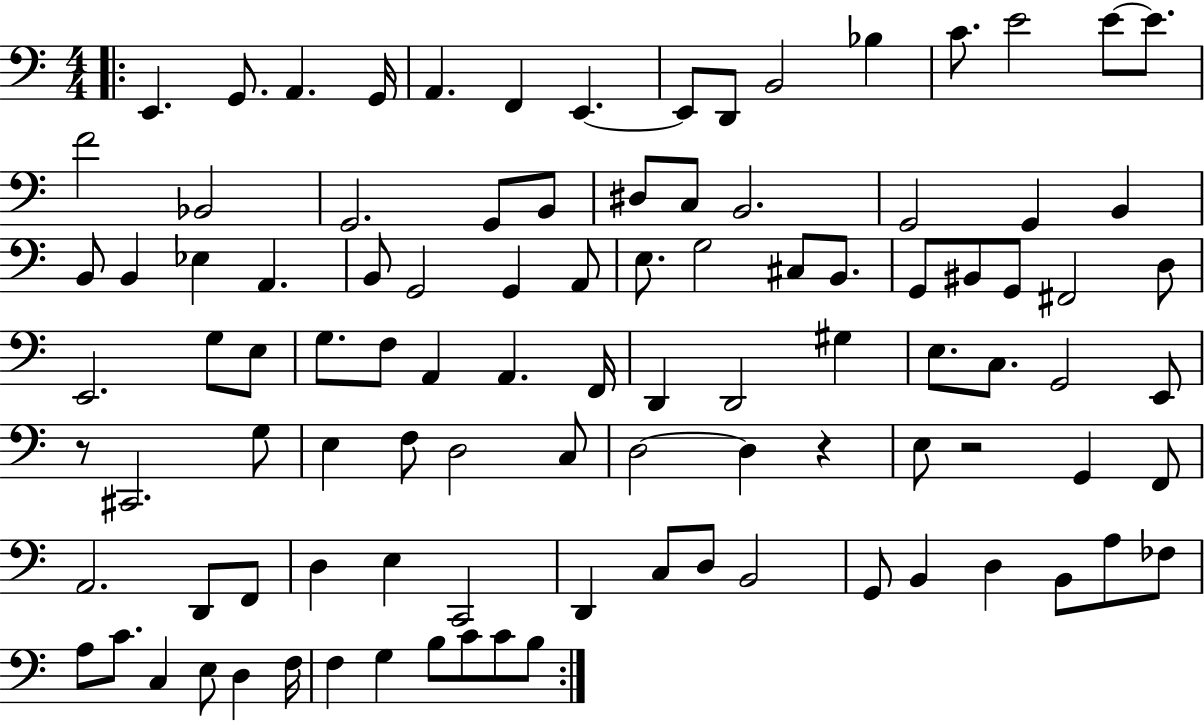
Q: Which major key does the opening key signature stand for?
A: C major